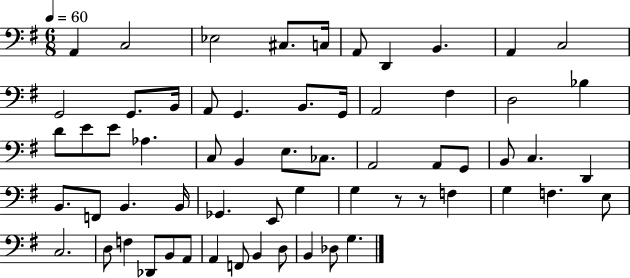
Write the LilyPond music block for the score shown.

{
  \clef bass
  \numericTimeSignature
  \time 6/8
  \key g \major
  \tempo 4 = 60
  a,4 c2 | ees2 cis8. c16 | a,8 d,4 b,4. | a,4 c2 | \break g,2 g,8. b,16 | a,8 g,4. b,8. g,16 | a,2 fis4 | d2 bes4 | \break d'8 e'8 e'8 aes4. | c8 b,4 e8. ces8. | a,2 a,8 g,8 | b,8 c4. d,4 | \break b,8. f,8 b,4. b,16 | ges,4. e,8 g4 | g4 r8 r8 f4 | g4 f4. e8 | \break c2. | d8 f4 des,8 b,8 a,8 | a,4 f,8 b,4 d8 | b,4 des8 g4. | \break \bar "|."
}